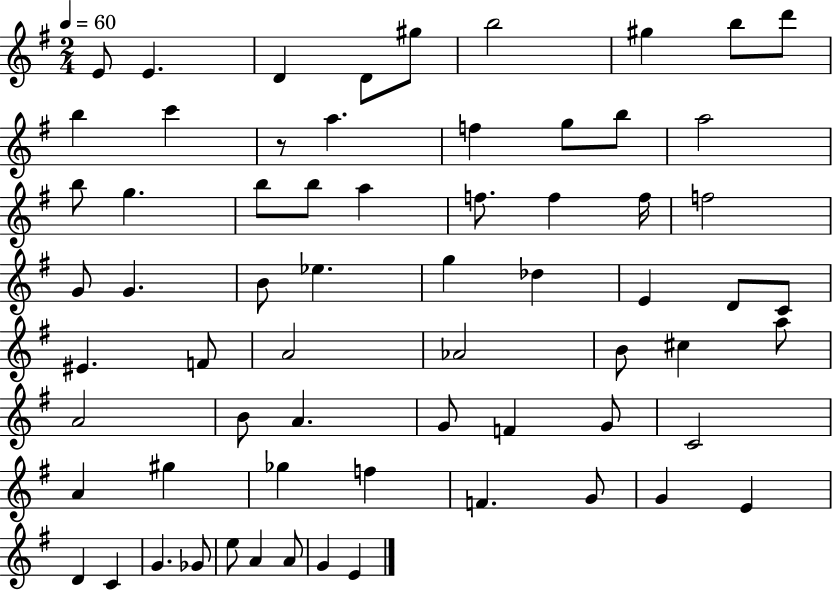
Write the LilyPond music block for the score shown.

{
  \clef treble
  \numericTimeSignature
  \time 2/4
  \key g \major
  \tempo 4 = 60
  e'8 e'4. | d'4 d'8 gis''8 | b''2 | gis''4 b''8 d'''8 | \break b''4 c'''4 | r8 a''4. | f''4 g''8 b''8 | a''2 | \break b''8 g''4. | b''8 b''8 a''4 | f''8. f''4 f''16 | f''2 | \break g'8 g'4. | b'8 ees''4. | g''4 des''4 | e'4 d'8 c'8 | \break eis'4. f'8 | a'2 | aes'2 | b'8 cis''4 a''8 | \break a'2 | b'8 a'4. | g'8 f'4 g'8 | c'2 | \break a'4 gis''4 | ges''4 f''4 | f'4. g'8 | g'4 e'4 | \break d'4 c'4 | g'4. ges'8 | e''8 a'4 a'8 | g'4 e'4 | \break \bar "|."
}